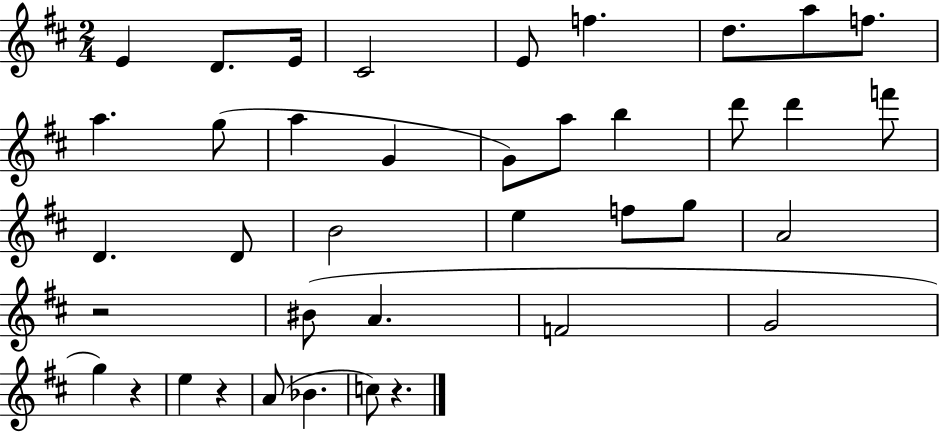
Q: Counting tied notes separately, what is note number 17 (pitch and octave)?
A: D6